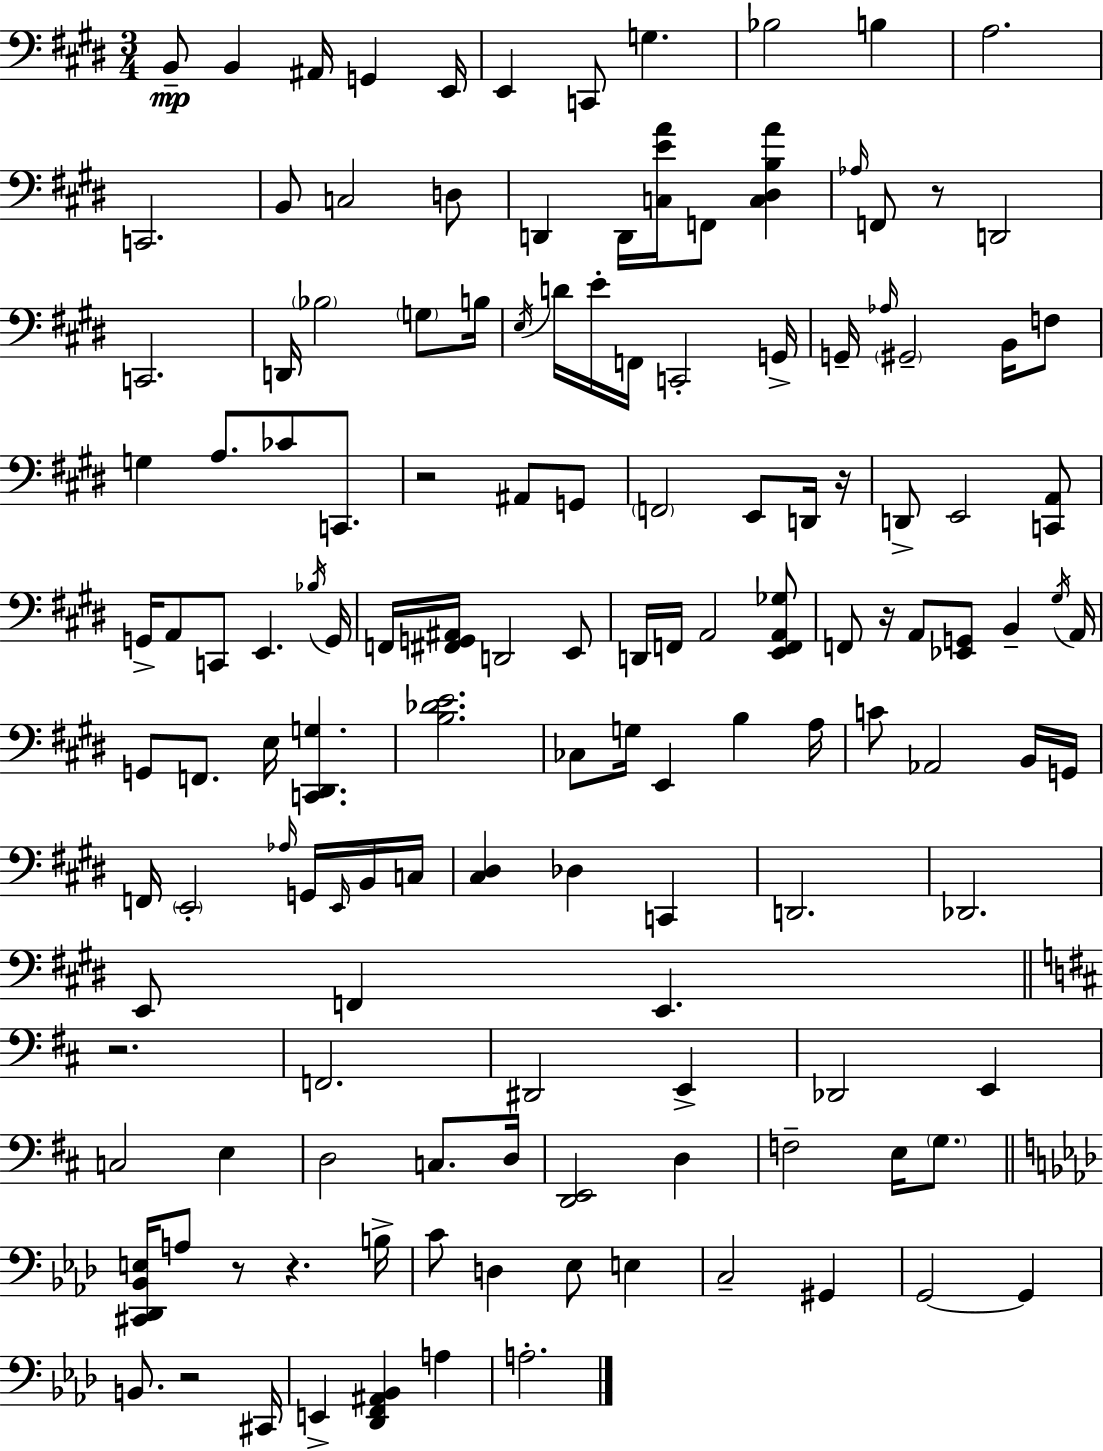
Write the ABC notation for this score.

X:1
T:
M:3/4
L:1/8
K:E clef=bass
!mp!!tenuto!B,, B,,2 ^A,,/2 =G,,2 E,,/2 | E,,2 =C,, =G,3 | _B,4 =B,2 | A,6 |
=C,,6 | B,, =C,4 =D, | =D,,2 =D,,/2 [=C,EA]/2 =F,, [=C,^D,B,A]2 | {_A,/2} =F,, z =D,,4 |
=C,,6 | =D,,/2 _B,4 =G, =B,/2 | {/E,/2} =D/2 .E/2 =F,,/2 .=C,,4 !accent!=G,,/2 | !tenuto!=G,,/2 {_A,/2} !tenuto!^G,,4 B,,/2 =F, |
=G,2 A,3/2 _C =C,,3/2 | z4 ^A,, =G,, | =F,,4 E,, =D,,/2 z/2 | !accent!=D,, E,,4 [=C,,A,,] |
!accent!=G,,/2 A,, =C,, E,,3 {/_B,/2} =G,,/2 | =F,,/2 [^F,,=G,,^A,,]/2 =D,,4 E,, | =D,,/2 =F,,/2 A,,4 [E,,=F,,A,,_G,] | =F,, z/2 A,, [_E,,=G,,] !tenuto!B,,2 {/^G,/2} A,,/2 |
=G,, =F,,3/2 E,/2 [=C,,D,,=G,]3 | [B,_DE]6 | _C, =G,/2 E,,2 B,2 A,/2 | =C _A,,4 B,,/2 =G,,/2 |
=F,,/2 .E,,4 {_A,/2} =G,,/2 {E,,/2} B,,/2 =C,/2 | [C,D,]2 _D,2 =C,,2 | =D,,6 | _D,,6 |
E,, =F,,2 E,,3 ||
K:D clef=bass
z6 | =F,,6 | ^D,,4 !accent!E,,2 | _D,,4 E,,2 |
=C,4 E,2 | D,4 =C,3/2 D,/2 | [D,,E,,]4 D,2 | !tenuto!=F,4 E,/2 G,3/2 ||
K:Ab clef=bass
[^C,,D,,B,,=E,]/2 =A, z z3 !accent!=B,/2 | C =D,2 E, =E,2 | !tenuto!C,4 ^G,,2 | G,,4- G,,2 |
=B,,3/2 z4 ^C,,/2 | !accent!=E,,2 [D,,F,,^A,,B,,]2 =A,2 | .=A,6 |]